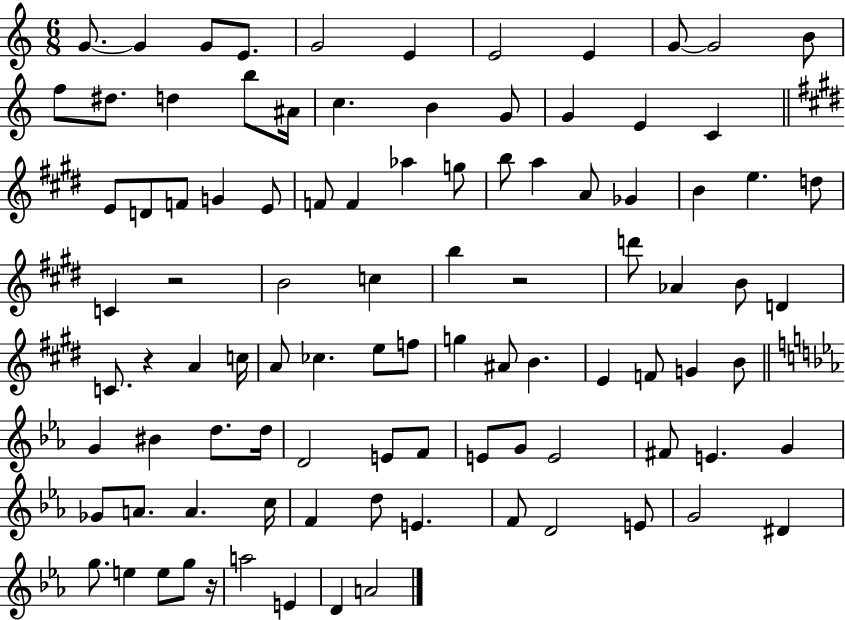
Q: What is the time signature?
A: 6/8